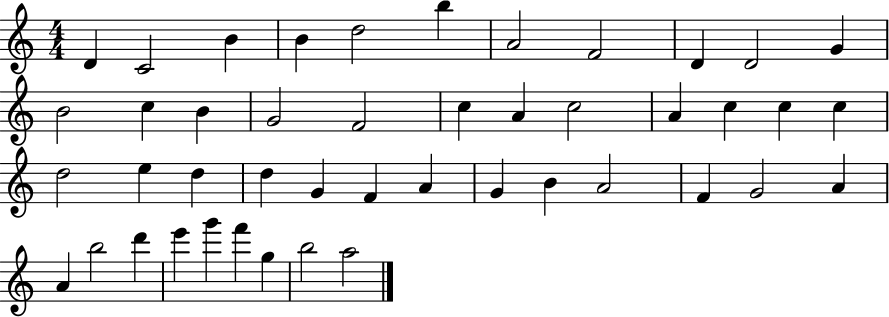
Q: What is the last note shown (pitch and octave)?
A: A5